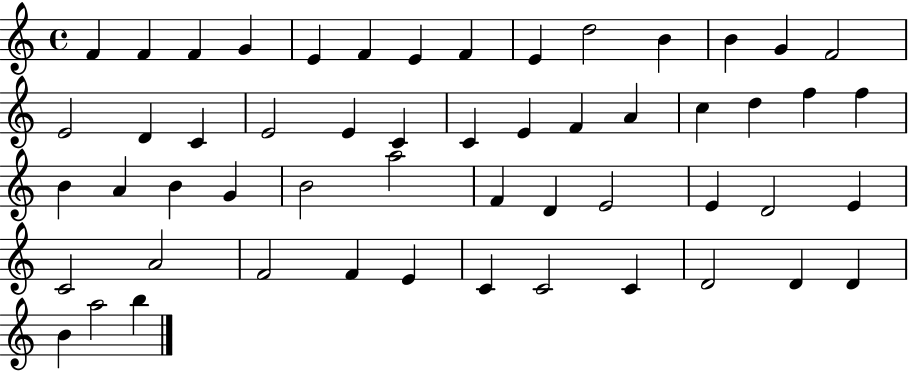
{
  \clef treble
  \time 4/4
  \defaultTimeSignature
  \key c \major
  f'4 f'4 f'4 g'4 | e'4 f'4 e'4 f'4 | e'4 d''2 b'4 | b'4 g'4 f'2 | \break e'2 d'4 c'4 | e'2 e'4 c'4 | c'4 e'4 f'4 a'4 | c''4 d''4 f''4 f''4 | \break b'4 a'4 b'4 g'4 | b'2 a''2 | f'4 d'4 e'2 | e'4 d'2 e'4 | \break c'2 a'2 | f'2 f'4 e'4 | c'4 c'2 c'4 | d'2 d'4 d'4 | \break b'4 a''2 b''4 | \bar "|."
}